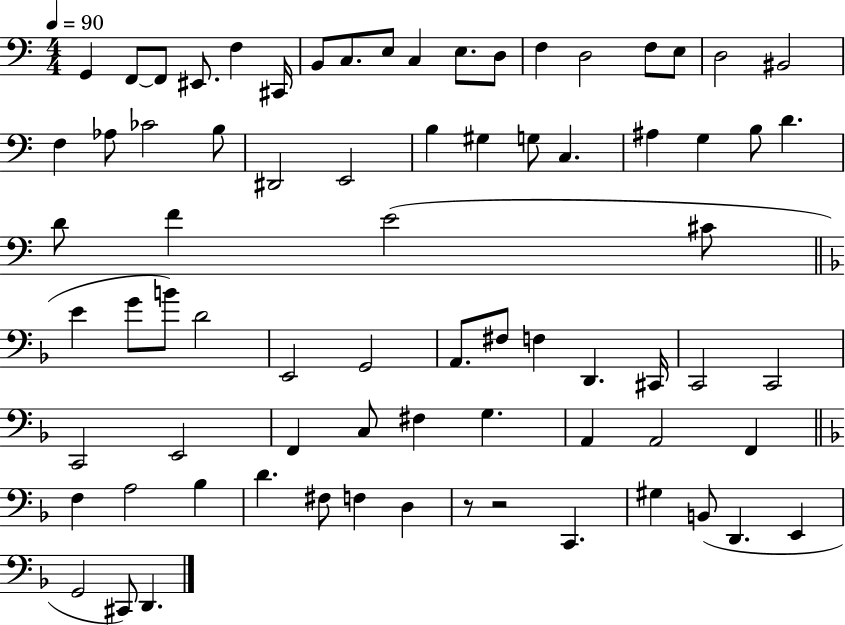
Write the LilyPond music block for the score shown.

{
  \clef bass
  \numericTimeSignature
  \time 4/4
  \key c \major
  \tempo 4 = 90
  g,4 f,8~ f,8 eis,8. f4 cis,16 | b,8 c8. e8 c4 e8. d8 | f4 d2 f8 e8 | d2 bis,2 | \break f4 aes8 ces'2 b8 | dis,2 e,2 | b4 gis4 g8 c4. | ais4 g4 b8 d'4. | \break d'8 f'4 e'2( cis'8 | \bar "||" \break \key f \major e'4 g'8 b'8) d'2 | e,2 g,2 | a,8. fis8 f4 d,4. cis,16 | c,2 c,2 | \break c,2 e,2 | f,4 c8 fis4 g4. | a,4 a,2 f,4 | \bar "||" \break \key f \major f4 a2 bes4 | d'4. fis8 f4 d4 | r8 r2 c,4. | gis4 b,8( d,4. e,4 | \break g,2 cis,8) d,4. | \bar "|."
}